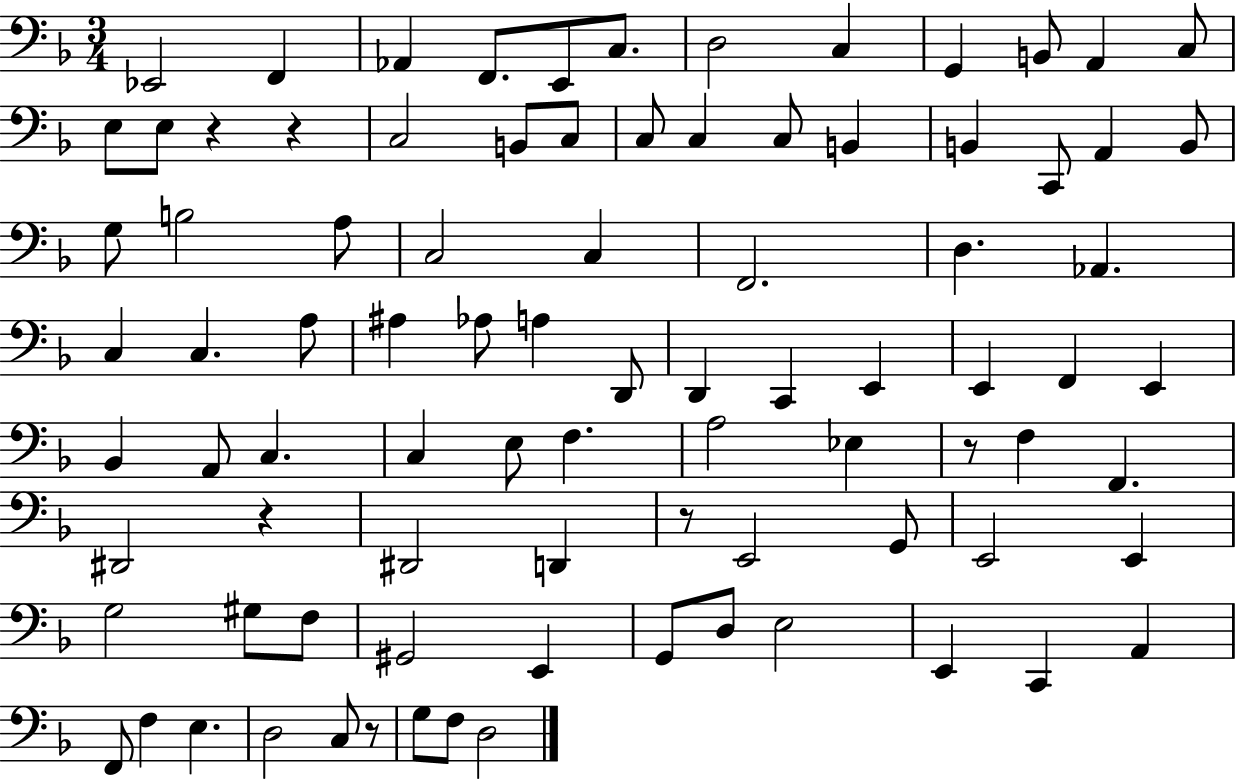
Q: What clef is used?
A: bass